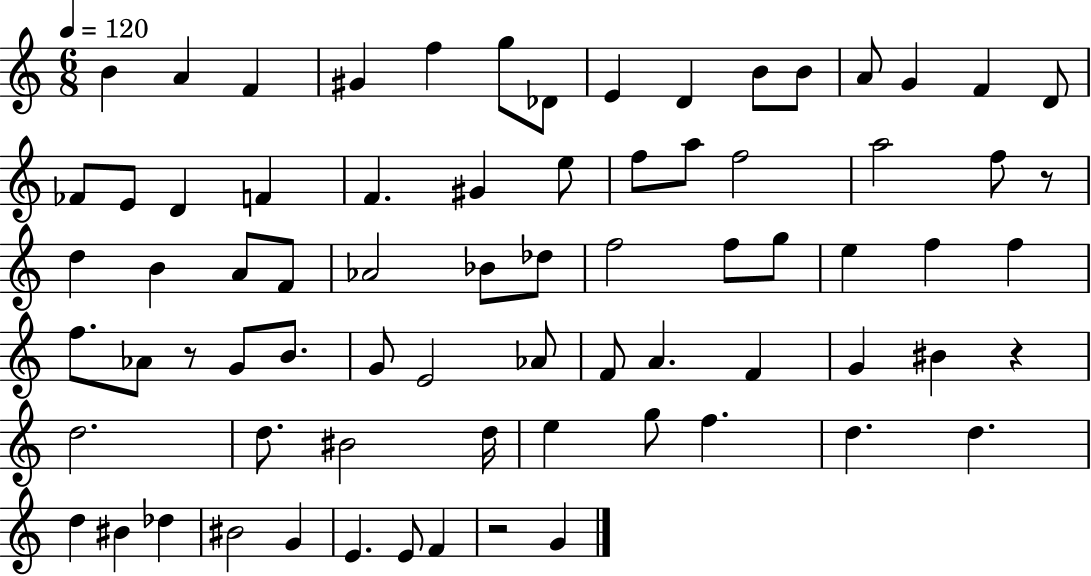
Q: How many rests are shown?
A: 4